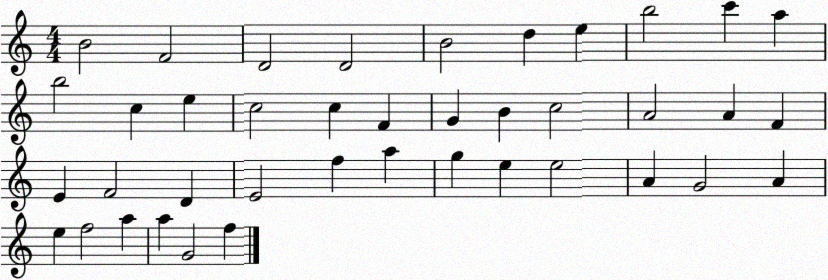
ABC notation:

X:1
T:
M:4/4
L:1/8
K:C
B4 F4 | D4 D4 | B4 d2 e2 | b4 c'2 a2 |
b4 c2 e2 | c4 c2 F2 | G2 B2 c4 | A4 A2 F2 |
E2 F4 D2 | E4 f2 a2 | g2 e2 e4 | A2 G4 A2 |
e2 f4 a2 | a2 G4 f2 |]